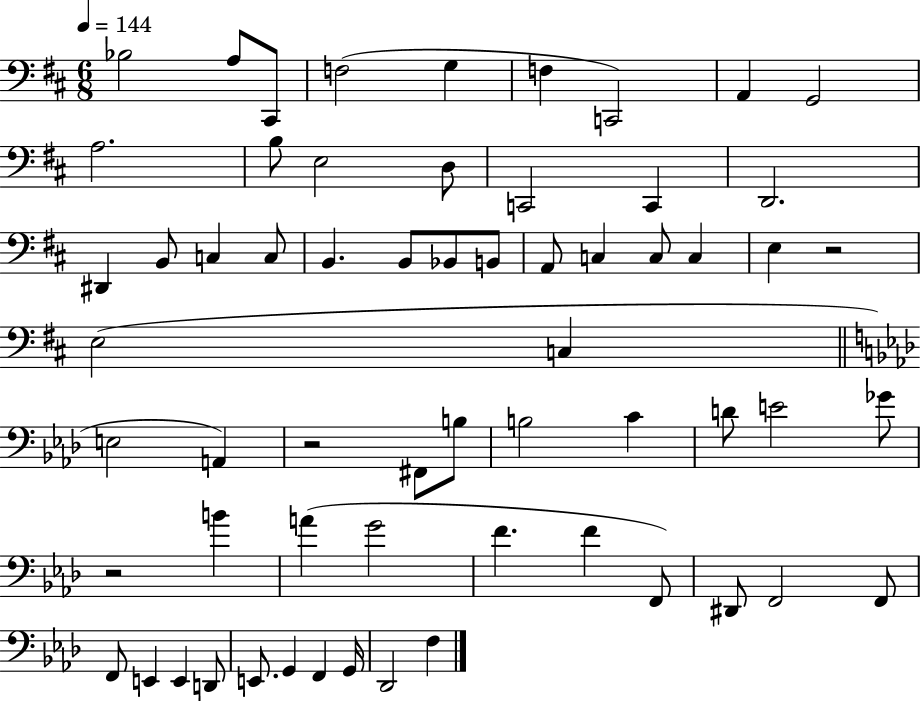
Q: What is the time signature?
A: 6/8